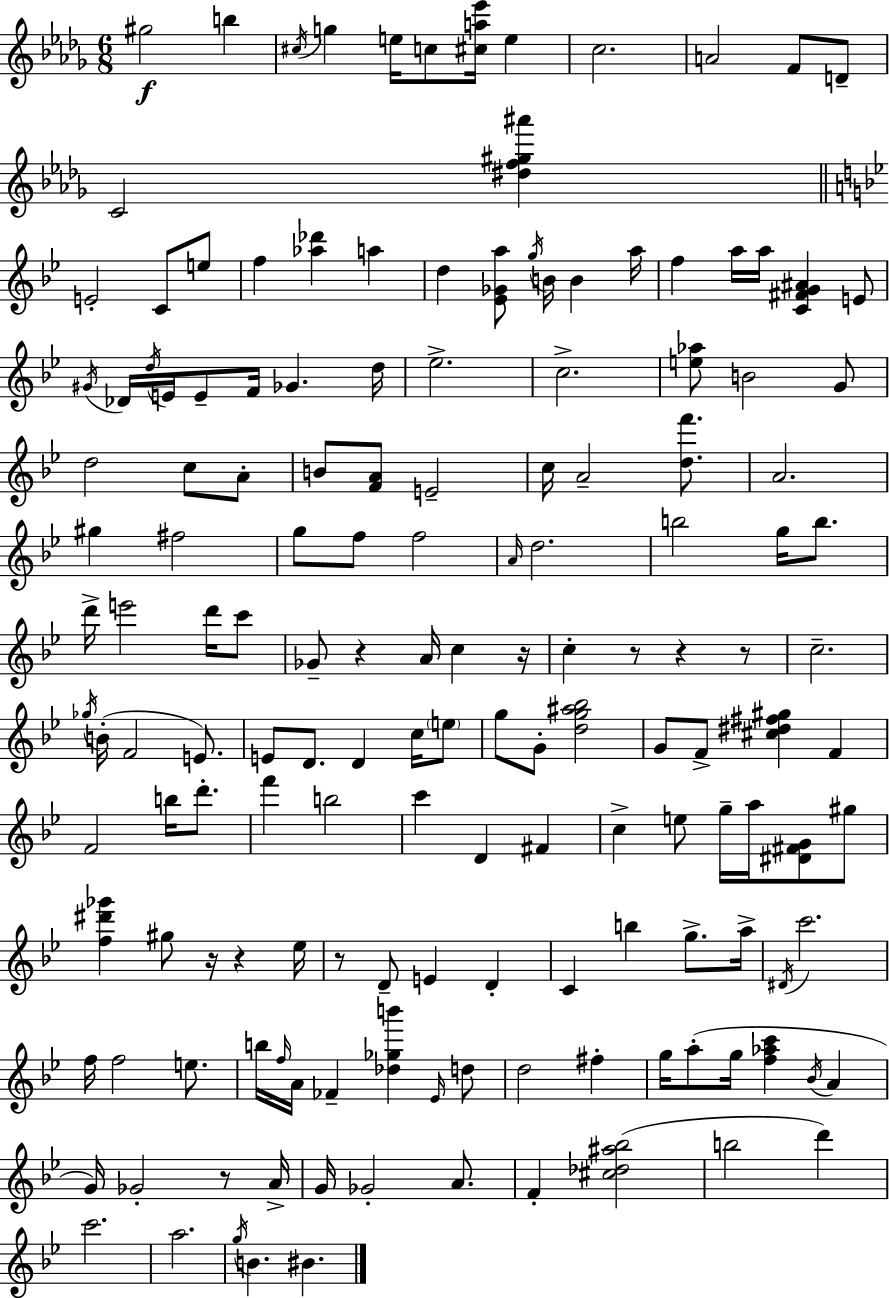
{
  \clef treble
  \numericTimeSignature
  \time 6/8
  \key bes \minor
  gis''2\f b''4 | \acciaccatura { cis''16 } g''4 e''16 c''8 <cis'' a'' ees'''>16 e''4 | c''2. | a'2 f'8 d'8-- | \break c'2 <dis'' f'' gis'' ais'''>4 | \bar "||" \break \key g \minor e'2-. c'8 e''8 | f''4 <aes'' des'''>4 a''4 | d''4 <ees' ges' a''>8 \acciaccatura { g''16 } b'16 b'4 a''16 | f''4 a''16 a''16 <c' fis' g' ais'>4 e'8 | \break \acciaccatura { gis'16 } des'16 \acciaccatura { d''16 } e'16 e'8-- f'16 ges'4. d''16 | ees''2.-> | c''2.-> | <e'' aes''>8 b'2 g'8 | \break d''2 c''8 a'8-. | b'8 <f' a'>8 e'2-- | c''16 a'2-- <d'' f'''>8. | a'2. | \break gis''4 fis''2 | g''8 f''8 f''2 | \grace { a'16 } d''2. | b''2 g''16 b''8. | \break d'''16-> e'''2 d'''16 c'''8 | ges'8-- r4 a'16 c''4 r16 | c''4-. r8 r4 r8 | c''2.-- | \break \acciaccatura { ges''16 } b'16-.( f'2 e'8.) | e'8 d'8. d'4 c''16 \parenthesize e''8 | g''8 g'8-. <d'' g'' ais'' bes''>2 | g'8 f'8-> <cis'' dis'' fis'' gis''>4 f'4 | \break f'2 b''16 d'''8.-. | f'''4 b''2 | c'''4 d'4 fis'4 | c''4-> e''8 g''16-- a''16 <dis' fis' g'>8 gis''8 | \break <f'' dis''' ges'''>4 gis''8 r16 r4 ees''16 | r8 d'8-- e'4 d'4-. | c'4 b''4 g''8.-> a''16-> | \acciaccatura { dis'16 } c'''2. | \break f''16 f''2 e''8. | b''16 \grace { f''16 } a'16 fes'4-- <des'' ges'' b'''>4 \grace { ees'16 } d''8 | d''2 fis''4-. | g''16 a''8-.( g''16 <f'' aes'' c'''>4 \acciaccatura { bes'16 } a'4 | \break g'16) ges'2-. r8 a'16-> | g'16 ges'2-. a'8. | f'4-. <cis'' des'' ais'' bes''>2( | b''2 d'''4) | \break c'''2. | a''2. | \acciaccatura { g''16 } b'4. bis'4. | \bar "|."
}